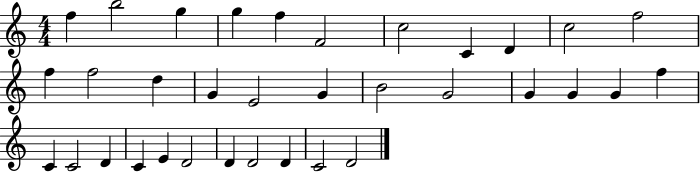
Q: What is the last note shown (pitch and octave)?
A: D4